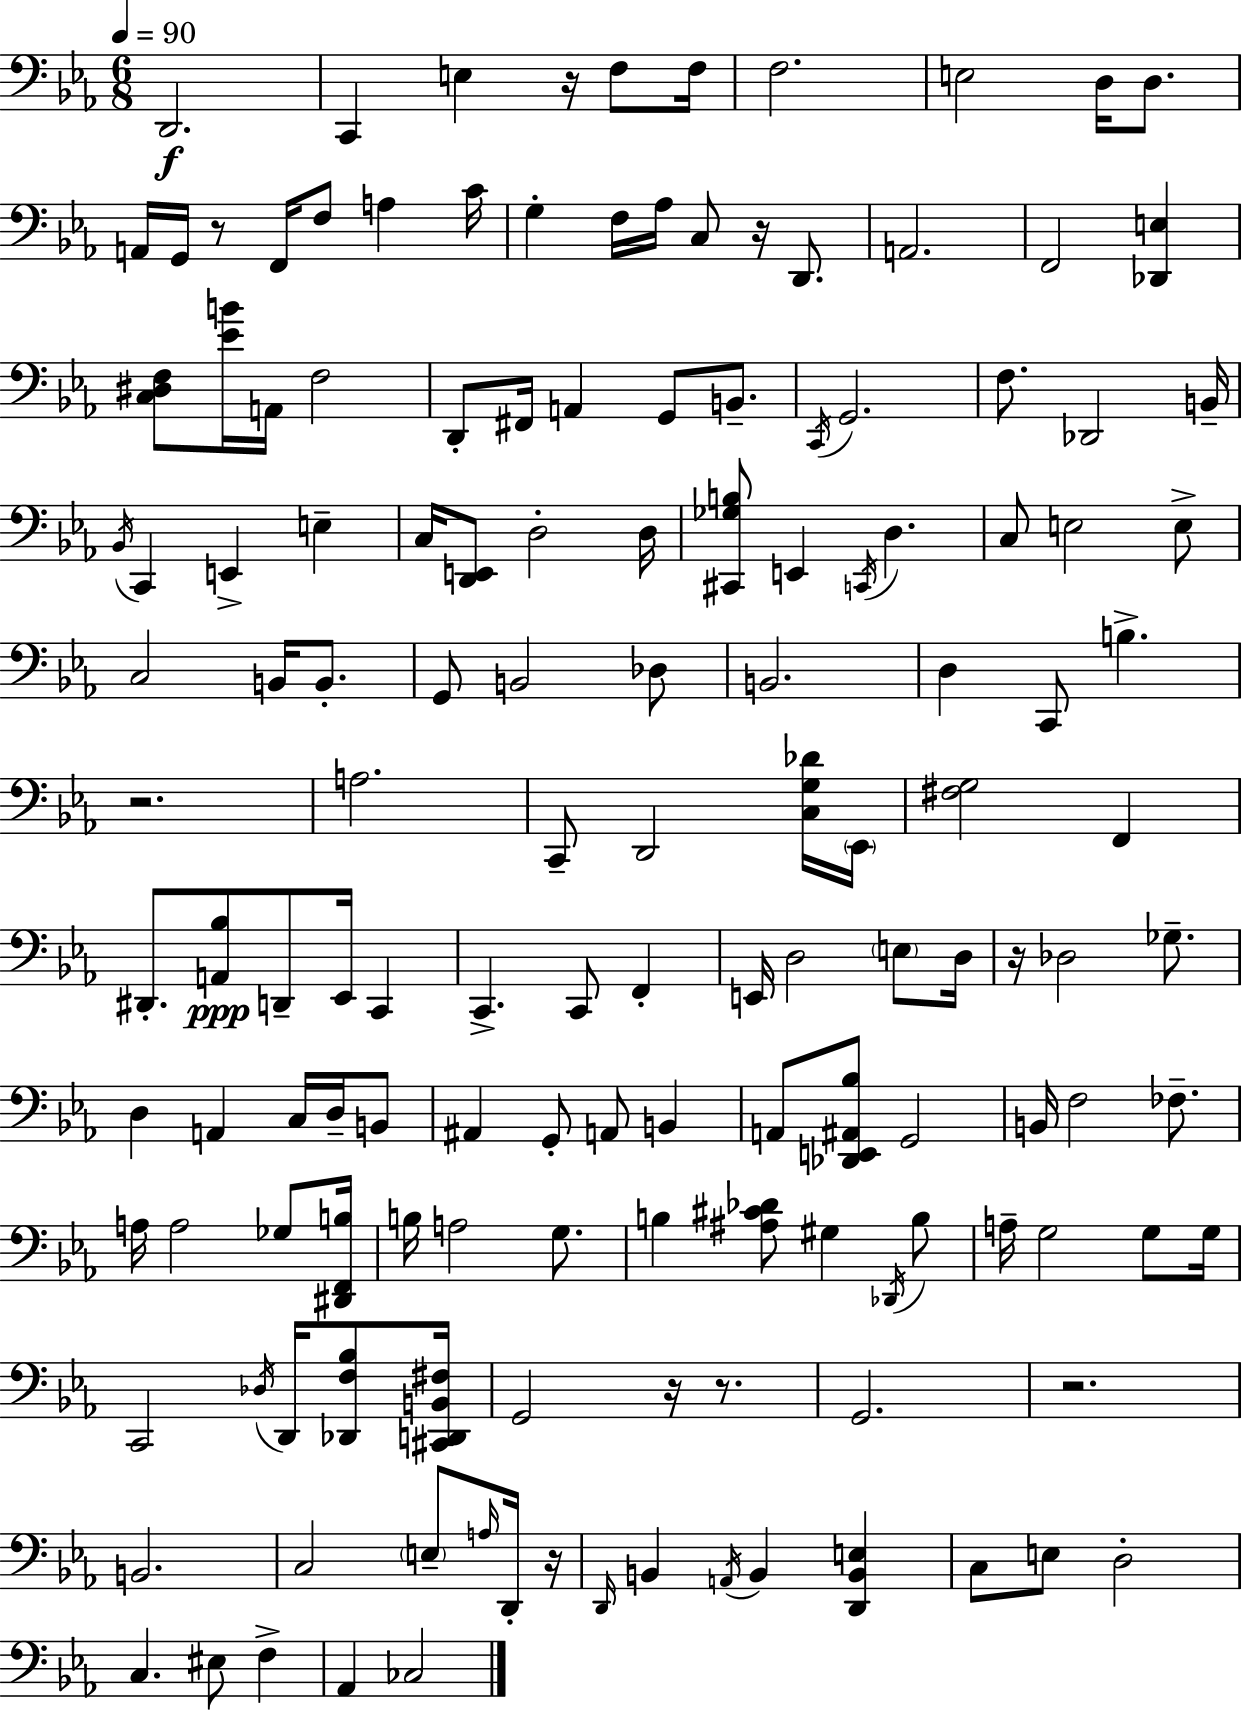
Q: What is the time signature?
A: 6/8